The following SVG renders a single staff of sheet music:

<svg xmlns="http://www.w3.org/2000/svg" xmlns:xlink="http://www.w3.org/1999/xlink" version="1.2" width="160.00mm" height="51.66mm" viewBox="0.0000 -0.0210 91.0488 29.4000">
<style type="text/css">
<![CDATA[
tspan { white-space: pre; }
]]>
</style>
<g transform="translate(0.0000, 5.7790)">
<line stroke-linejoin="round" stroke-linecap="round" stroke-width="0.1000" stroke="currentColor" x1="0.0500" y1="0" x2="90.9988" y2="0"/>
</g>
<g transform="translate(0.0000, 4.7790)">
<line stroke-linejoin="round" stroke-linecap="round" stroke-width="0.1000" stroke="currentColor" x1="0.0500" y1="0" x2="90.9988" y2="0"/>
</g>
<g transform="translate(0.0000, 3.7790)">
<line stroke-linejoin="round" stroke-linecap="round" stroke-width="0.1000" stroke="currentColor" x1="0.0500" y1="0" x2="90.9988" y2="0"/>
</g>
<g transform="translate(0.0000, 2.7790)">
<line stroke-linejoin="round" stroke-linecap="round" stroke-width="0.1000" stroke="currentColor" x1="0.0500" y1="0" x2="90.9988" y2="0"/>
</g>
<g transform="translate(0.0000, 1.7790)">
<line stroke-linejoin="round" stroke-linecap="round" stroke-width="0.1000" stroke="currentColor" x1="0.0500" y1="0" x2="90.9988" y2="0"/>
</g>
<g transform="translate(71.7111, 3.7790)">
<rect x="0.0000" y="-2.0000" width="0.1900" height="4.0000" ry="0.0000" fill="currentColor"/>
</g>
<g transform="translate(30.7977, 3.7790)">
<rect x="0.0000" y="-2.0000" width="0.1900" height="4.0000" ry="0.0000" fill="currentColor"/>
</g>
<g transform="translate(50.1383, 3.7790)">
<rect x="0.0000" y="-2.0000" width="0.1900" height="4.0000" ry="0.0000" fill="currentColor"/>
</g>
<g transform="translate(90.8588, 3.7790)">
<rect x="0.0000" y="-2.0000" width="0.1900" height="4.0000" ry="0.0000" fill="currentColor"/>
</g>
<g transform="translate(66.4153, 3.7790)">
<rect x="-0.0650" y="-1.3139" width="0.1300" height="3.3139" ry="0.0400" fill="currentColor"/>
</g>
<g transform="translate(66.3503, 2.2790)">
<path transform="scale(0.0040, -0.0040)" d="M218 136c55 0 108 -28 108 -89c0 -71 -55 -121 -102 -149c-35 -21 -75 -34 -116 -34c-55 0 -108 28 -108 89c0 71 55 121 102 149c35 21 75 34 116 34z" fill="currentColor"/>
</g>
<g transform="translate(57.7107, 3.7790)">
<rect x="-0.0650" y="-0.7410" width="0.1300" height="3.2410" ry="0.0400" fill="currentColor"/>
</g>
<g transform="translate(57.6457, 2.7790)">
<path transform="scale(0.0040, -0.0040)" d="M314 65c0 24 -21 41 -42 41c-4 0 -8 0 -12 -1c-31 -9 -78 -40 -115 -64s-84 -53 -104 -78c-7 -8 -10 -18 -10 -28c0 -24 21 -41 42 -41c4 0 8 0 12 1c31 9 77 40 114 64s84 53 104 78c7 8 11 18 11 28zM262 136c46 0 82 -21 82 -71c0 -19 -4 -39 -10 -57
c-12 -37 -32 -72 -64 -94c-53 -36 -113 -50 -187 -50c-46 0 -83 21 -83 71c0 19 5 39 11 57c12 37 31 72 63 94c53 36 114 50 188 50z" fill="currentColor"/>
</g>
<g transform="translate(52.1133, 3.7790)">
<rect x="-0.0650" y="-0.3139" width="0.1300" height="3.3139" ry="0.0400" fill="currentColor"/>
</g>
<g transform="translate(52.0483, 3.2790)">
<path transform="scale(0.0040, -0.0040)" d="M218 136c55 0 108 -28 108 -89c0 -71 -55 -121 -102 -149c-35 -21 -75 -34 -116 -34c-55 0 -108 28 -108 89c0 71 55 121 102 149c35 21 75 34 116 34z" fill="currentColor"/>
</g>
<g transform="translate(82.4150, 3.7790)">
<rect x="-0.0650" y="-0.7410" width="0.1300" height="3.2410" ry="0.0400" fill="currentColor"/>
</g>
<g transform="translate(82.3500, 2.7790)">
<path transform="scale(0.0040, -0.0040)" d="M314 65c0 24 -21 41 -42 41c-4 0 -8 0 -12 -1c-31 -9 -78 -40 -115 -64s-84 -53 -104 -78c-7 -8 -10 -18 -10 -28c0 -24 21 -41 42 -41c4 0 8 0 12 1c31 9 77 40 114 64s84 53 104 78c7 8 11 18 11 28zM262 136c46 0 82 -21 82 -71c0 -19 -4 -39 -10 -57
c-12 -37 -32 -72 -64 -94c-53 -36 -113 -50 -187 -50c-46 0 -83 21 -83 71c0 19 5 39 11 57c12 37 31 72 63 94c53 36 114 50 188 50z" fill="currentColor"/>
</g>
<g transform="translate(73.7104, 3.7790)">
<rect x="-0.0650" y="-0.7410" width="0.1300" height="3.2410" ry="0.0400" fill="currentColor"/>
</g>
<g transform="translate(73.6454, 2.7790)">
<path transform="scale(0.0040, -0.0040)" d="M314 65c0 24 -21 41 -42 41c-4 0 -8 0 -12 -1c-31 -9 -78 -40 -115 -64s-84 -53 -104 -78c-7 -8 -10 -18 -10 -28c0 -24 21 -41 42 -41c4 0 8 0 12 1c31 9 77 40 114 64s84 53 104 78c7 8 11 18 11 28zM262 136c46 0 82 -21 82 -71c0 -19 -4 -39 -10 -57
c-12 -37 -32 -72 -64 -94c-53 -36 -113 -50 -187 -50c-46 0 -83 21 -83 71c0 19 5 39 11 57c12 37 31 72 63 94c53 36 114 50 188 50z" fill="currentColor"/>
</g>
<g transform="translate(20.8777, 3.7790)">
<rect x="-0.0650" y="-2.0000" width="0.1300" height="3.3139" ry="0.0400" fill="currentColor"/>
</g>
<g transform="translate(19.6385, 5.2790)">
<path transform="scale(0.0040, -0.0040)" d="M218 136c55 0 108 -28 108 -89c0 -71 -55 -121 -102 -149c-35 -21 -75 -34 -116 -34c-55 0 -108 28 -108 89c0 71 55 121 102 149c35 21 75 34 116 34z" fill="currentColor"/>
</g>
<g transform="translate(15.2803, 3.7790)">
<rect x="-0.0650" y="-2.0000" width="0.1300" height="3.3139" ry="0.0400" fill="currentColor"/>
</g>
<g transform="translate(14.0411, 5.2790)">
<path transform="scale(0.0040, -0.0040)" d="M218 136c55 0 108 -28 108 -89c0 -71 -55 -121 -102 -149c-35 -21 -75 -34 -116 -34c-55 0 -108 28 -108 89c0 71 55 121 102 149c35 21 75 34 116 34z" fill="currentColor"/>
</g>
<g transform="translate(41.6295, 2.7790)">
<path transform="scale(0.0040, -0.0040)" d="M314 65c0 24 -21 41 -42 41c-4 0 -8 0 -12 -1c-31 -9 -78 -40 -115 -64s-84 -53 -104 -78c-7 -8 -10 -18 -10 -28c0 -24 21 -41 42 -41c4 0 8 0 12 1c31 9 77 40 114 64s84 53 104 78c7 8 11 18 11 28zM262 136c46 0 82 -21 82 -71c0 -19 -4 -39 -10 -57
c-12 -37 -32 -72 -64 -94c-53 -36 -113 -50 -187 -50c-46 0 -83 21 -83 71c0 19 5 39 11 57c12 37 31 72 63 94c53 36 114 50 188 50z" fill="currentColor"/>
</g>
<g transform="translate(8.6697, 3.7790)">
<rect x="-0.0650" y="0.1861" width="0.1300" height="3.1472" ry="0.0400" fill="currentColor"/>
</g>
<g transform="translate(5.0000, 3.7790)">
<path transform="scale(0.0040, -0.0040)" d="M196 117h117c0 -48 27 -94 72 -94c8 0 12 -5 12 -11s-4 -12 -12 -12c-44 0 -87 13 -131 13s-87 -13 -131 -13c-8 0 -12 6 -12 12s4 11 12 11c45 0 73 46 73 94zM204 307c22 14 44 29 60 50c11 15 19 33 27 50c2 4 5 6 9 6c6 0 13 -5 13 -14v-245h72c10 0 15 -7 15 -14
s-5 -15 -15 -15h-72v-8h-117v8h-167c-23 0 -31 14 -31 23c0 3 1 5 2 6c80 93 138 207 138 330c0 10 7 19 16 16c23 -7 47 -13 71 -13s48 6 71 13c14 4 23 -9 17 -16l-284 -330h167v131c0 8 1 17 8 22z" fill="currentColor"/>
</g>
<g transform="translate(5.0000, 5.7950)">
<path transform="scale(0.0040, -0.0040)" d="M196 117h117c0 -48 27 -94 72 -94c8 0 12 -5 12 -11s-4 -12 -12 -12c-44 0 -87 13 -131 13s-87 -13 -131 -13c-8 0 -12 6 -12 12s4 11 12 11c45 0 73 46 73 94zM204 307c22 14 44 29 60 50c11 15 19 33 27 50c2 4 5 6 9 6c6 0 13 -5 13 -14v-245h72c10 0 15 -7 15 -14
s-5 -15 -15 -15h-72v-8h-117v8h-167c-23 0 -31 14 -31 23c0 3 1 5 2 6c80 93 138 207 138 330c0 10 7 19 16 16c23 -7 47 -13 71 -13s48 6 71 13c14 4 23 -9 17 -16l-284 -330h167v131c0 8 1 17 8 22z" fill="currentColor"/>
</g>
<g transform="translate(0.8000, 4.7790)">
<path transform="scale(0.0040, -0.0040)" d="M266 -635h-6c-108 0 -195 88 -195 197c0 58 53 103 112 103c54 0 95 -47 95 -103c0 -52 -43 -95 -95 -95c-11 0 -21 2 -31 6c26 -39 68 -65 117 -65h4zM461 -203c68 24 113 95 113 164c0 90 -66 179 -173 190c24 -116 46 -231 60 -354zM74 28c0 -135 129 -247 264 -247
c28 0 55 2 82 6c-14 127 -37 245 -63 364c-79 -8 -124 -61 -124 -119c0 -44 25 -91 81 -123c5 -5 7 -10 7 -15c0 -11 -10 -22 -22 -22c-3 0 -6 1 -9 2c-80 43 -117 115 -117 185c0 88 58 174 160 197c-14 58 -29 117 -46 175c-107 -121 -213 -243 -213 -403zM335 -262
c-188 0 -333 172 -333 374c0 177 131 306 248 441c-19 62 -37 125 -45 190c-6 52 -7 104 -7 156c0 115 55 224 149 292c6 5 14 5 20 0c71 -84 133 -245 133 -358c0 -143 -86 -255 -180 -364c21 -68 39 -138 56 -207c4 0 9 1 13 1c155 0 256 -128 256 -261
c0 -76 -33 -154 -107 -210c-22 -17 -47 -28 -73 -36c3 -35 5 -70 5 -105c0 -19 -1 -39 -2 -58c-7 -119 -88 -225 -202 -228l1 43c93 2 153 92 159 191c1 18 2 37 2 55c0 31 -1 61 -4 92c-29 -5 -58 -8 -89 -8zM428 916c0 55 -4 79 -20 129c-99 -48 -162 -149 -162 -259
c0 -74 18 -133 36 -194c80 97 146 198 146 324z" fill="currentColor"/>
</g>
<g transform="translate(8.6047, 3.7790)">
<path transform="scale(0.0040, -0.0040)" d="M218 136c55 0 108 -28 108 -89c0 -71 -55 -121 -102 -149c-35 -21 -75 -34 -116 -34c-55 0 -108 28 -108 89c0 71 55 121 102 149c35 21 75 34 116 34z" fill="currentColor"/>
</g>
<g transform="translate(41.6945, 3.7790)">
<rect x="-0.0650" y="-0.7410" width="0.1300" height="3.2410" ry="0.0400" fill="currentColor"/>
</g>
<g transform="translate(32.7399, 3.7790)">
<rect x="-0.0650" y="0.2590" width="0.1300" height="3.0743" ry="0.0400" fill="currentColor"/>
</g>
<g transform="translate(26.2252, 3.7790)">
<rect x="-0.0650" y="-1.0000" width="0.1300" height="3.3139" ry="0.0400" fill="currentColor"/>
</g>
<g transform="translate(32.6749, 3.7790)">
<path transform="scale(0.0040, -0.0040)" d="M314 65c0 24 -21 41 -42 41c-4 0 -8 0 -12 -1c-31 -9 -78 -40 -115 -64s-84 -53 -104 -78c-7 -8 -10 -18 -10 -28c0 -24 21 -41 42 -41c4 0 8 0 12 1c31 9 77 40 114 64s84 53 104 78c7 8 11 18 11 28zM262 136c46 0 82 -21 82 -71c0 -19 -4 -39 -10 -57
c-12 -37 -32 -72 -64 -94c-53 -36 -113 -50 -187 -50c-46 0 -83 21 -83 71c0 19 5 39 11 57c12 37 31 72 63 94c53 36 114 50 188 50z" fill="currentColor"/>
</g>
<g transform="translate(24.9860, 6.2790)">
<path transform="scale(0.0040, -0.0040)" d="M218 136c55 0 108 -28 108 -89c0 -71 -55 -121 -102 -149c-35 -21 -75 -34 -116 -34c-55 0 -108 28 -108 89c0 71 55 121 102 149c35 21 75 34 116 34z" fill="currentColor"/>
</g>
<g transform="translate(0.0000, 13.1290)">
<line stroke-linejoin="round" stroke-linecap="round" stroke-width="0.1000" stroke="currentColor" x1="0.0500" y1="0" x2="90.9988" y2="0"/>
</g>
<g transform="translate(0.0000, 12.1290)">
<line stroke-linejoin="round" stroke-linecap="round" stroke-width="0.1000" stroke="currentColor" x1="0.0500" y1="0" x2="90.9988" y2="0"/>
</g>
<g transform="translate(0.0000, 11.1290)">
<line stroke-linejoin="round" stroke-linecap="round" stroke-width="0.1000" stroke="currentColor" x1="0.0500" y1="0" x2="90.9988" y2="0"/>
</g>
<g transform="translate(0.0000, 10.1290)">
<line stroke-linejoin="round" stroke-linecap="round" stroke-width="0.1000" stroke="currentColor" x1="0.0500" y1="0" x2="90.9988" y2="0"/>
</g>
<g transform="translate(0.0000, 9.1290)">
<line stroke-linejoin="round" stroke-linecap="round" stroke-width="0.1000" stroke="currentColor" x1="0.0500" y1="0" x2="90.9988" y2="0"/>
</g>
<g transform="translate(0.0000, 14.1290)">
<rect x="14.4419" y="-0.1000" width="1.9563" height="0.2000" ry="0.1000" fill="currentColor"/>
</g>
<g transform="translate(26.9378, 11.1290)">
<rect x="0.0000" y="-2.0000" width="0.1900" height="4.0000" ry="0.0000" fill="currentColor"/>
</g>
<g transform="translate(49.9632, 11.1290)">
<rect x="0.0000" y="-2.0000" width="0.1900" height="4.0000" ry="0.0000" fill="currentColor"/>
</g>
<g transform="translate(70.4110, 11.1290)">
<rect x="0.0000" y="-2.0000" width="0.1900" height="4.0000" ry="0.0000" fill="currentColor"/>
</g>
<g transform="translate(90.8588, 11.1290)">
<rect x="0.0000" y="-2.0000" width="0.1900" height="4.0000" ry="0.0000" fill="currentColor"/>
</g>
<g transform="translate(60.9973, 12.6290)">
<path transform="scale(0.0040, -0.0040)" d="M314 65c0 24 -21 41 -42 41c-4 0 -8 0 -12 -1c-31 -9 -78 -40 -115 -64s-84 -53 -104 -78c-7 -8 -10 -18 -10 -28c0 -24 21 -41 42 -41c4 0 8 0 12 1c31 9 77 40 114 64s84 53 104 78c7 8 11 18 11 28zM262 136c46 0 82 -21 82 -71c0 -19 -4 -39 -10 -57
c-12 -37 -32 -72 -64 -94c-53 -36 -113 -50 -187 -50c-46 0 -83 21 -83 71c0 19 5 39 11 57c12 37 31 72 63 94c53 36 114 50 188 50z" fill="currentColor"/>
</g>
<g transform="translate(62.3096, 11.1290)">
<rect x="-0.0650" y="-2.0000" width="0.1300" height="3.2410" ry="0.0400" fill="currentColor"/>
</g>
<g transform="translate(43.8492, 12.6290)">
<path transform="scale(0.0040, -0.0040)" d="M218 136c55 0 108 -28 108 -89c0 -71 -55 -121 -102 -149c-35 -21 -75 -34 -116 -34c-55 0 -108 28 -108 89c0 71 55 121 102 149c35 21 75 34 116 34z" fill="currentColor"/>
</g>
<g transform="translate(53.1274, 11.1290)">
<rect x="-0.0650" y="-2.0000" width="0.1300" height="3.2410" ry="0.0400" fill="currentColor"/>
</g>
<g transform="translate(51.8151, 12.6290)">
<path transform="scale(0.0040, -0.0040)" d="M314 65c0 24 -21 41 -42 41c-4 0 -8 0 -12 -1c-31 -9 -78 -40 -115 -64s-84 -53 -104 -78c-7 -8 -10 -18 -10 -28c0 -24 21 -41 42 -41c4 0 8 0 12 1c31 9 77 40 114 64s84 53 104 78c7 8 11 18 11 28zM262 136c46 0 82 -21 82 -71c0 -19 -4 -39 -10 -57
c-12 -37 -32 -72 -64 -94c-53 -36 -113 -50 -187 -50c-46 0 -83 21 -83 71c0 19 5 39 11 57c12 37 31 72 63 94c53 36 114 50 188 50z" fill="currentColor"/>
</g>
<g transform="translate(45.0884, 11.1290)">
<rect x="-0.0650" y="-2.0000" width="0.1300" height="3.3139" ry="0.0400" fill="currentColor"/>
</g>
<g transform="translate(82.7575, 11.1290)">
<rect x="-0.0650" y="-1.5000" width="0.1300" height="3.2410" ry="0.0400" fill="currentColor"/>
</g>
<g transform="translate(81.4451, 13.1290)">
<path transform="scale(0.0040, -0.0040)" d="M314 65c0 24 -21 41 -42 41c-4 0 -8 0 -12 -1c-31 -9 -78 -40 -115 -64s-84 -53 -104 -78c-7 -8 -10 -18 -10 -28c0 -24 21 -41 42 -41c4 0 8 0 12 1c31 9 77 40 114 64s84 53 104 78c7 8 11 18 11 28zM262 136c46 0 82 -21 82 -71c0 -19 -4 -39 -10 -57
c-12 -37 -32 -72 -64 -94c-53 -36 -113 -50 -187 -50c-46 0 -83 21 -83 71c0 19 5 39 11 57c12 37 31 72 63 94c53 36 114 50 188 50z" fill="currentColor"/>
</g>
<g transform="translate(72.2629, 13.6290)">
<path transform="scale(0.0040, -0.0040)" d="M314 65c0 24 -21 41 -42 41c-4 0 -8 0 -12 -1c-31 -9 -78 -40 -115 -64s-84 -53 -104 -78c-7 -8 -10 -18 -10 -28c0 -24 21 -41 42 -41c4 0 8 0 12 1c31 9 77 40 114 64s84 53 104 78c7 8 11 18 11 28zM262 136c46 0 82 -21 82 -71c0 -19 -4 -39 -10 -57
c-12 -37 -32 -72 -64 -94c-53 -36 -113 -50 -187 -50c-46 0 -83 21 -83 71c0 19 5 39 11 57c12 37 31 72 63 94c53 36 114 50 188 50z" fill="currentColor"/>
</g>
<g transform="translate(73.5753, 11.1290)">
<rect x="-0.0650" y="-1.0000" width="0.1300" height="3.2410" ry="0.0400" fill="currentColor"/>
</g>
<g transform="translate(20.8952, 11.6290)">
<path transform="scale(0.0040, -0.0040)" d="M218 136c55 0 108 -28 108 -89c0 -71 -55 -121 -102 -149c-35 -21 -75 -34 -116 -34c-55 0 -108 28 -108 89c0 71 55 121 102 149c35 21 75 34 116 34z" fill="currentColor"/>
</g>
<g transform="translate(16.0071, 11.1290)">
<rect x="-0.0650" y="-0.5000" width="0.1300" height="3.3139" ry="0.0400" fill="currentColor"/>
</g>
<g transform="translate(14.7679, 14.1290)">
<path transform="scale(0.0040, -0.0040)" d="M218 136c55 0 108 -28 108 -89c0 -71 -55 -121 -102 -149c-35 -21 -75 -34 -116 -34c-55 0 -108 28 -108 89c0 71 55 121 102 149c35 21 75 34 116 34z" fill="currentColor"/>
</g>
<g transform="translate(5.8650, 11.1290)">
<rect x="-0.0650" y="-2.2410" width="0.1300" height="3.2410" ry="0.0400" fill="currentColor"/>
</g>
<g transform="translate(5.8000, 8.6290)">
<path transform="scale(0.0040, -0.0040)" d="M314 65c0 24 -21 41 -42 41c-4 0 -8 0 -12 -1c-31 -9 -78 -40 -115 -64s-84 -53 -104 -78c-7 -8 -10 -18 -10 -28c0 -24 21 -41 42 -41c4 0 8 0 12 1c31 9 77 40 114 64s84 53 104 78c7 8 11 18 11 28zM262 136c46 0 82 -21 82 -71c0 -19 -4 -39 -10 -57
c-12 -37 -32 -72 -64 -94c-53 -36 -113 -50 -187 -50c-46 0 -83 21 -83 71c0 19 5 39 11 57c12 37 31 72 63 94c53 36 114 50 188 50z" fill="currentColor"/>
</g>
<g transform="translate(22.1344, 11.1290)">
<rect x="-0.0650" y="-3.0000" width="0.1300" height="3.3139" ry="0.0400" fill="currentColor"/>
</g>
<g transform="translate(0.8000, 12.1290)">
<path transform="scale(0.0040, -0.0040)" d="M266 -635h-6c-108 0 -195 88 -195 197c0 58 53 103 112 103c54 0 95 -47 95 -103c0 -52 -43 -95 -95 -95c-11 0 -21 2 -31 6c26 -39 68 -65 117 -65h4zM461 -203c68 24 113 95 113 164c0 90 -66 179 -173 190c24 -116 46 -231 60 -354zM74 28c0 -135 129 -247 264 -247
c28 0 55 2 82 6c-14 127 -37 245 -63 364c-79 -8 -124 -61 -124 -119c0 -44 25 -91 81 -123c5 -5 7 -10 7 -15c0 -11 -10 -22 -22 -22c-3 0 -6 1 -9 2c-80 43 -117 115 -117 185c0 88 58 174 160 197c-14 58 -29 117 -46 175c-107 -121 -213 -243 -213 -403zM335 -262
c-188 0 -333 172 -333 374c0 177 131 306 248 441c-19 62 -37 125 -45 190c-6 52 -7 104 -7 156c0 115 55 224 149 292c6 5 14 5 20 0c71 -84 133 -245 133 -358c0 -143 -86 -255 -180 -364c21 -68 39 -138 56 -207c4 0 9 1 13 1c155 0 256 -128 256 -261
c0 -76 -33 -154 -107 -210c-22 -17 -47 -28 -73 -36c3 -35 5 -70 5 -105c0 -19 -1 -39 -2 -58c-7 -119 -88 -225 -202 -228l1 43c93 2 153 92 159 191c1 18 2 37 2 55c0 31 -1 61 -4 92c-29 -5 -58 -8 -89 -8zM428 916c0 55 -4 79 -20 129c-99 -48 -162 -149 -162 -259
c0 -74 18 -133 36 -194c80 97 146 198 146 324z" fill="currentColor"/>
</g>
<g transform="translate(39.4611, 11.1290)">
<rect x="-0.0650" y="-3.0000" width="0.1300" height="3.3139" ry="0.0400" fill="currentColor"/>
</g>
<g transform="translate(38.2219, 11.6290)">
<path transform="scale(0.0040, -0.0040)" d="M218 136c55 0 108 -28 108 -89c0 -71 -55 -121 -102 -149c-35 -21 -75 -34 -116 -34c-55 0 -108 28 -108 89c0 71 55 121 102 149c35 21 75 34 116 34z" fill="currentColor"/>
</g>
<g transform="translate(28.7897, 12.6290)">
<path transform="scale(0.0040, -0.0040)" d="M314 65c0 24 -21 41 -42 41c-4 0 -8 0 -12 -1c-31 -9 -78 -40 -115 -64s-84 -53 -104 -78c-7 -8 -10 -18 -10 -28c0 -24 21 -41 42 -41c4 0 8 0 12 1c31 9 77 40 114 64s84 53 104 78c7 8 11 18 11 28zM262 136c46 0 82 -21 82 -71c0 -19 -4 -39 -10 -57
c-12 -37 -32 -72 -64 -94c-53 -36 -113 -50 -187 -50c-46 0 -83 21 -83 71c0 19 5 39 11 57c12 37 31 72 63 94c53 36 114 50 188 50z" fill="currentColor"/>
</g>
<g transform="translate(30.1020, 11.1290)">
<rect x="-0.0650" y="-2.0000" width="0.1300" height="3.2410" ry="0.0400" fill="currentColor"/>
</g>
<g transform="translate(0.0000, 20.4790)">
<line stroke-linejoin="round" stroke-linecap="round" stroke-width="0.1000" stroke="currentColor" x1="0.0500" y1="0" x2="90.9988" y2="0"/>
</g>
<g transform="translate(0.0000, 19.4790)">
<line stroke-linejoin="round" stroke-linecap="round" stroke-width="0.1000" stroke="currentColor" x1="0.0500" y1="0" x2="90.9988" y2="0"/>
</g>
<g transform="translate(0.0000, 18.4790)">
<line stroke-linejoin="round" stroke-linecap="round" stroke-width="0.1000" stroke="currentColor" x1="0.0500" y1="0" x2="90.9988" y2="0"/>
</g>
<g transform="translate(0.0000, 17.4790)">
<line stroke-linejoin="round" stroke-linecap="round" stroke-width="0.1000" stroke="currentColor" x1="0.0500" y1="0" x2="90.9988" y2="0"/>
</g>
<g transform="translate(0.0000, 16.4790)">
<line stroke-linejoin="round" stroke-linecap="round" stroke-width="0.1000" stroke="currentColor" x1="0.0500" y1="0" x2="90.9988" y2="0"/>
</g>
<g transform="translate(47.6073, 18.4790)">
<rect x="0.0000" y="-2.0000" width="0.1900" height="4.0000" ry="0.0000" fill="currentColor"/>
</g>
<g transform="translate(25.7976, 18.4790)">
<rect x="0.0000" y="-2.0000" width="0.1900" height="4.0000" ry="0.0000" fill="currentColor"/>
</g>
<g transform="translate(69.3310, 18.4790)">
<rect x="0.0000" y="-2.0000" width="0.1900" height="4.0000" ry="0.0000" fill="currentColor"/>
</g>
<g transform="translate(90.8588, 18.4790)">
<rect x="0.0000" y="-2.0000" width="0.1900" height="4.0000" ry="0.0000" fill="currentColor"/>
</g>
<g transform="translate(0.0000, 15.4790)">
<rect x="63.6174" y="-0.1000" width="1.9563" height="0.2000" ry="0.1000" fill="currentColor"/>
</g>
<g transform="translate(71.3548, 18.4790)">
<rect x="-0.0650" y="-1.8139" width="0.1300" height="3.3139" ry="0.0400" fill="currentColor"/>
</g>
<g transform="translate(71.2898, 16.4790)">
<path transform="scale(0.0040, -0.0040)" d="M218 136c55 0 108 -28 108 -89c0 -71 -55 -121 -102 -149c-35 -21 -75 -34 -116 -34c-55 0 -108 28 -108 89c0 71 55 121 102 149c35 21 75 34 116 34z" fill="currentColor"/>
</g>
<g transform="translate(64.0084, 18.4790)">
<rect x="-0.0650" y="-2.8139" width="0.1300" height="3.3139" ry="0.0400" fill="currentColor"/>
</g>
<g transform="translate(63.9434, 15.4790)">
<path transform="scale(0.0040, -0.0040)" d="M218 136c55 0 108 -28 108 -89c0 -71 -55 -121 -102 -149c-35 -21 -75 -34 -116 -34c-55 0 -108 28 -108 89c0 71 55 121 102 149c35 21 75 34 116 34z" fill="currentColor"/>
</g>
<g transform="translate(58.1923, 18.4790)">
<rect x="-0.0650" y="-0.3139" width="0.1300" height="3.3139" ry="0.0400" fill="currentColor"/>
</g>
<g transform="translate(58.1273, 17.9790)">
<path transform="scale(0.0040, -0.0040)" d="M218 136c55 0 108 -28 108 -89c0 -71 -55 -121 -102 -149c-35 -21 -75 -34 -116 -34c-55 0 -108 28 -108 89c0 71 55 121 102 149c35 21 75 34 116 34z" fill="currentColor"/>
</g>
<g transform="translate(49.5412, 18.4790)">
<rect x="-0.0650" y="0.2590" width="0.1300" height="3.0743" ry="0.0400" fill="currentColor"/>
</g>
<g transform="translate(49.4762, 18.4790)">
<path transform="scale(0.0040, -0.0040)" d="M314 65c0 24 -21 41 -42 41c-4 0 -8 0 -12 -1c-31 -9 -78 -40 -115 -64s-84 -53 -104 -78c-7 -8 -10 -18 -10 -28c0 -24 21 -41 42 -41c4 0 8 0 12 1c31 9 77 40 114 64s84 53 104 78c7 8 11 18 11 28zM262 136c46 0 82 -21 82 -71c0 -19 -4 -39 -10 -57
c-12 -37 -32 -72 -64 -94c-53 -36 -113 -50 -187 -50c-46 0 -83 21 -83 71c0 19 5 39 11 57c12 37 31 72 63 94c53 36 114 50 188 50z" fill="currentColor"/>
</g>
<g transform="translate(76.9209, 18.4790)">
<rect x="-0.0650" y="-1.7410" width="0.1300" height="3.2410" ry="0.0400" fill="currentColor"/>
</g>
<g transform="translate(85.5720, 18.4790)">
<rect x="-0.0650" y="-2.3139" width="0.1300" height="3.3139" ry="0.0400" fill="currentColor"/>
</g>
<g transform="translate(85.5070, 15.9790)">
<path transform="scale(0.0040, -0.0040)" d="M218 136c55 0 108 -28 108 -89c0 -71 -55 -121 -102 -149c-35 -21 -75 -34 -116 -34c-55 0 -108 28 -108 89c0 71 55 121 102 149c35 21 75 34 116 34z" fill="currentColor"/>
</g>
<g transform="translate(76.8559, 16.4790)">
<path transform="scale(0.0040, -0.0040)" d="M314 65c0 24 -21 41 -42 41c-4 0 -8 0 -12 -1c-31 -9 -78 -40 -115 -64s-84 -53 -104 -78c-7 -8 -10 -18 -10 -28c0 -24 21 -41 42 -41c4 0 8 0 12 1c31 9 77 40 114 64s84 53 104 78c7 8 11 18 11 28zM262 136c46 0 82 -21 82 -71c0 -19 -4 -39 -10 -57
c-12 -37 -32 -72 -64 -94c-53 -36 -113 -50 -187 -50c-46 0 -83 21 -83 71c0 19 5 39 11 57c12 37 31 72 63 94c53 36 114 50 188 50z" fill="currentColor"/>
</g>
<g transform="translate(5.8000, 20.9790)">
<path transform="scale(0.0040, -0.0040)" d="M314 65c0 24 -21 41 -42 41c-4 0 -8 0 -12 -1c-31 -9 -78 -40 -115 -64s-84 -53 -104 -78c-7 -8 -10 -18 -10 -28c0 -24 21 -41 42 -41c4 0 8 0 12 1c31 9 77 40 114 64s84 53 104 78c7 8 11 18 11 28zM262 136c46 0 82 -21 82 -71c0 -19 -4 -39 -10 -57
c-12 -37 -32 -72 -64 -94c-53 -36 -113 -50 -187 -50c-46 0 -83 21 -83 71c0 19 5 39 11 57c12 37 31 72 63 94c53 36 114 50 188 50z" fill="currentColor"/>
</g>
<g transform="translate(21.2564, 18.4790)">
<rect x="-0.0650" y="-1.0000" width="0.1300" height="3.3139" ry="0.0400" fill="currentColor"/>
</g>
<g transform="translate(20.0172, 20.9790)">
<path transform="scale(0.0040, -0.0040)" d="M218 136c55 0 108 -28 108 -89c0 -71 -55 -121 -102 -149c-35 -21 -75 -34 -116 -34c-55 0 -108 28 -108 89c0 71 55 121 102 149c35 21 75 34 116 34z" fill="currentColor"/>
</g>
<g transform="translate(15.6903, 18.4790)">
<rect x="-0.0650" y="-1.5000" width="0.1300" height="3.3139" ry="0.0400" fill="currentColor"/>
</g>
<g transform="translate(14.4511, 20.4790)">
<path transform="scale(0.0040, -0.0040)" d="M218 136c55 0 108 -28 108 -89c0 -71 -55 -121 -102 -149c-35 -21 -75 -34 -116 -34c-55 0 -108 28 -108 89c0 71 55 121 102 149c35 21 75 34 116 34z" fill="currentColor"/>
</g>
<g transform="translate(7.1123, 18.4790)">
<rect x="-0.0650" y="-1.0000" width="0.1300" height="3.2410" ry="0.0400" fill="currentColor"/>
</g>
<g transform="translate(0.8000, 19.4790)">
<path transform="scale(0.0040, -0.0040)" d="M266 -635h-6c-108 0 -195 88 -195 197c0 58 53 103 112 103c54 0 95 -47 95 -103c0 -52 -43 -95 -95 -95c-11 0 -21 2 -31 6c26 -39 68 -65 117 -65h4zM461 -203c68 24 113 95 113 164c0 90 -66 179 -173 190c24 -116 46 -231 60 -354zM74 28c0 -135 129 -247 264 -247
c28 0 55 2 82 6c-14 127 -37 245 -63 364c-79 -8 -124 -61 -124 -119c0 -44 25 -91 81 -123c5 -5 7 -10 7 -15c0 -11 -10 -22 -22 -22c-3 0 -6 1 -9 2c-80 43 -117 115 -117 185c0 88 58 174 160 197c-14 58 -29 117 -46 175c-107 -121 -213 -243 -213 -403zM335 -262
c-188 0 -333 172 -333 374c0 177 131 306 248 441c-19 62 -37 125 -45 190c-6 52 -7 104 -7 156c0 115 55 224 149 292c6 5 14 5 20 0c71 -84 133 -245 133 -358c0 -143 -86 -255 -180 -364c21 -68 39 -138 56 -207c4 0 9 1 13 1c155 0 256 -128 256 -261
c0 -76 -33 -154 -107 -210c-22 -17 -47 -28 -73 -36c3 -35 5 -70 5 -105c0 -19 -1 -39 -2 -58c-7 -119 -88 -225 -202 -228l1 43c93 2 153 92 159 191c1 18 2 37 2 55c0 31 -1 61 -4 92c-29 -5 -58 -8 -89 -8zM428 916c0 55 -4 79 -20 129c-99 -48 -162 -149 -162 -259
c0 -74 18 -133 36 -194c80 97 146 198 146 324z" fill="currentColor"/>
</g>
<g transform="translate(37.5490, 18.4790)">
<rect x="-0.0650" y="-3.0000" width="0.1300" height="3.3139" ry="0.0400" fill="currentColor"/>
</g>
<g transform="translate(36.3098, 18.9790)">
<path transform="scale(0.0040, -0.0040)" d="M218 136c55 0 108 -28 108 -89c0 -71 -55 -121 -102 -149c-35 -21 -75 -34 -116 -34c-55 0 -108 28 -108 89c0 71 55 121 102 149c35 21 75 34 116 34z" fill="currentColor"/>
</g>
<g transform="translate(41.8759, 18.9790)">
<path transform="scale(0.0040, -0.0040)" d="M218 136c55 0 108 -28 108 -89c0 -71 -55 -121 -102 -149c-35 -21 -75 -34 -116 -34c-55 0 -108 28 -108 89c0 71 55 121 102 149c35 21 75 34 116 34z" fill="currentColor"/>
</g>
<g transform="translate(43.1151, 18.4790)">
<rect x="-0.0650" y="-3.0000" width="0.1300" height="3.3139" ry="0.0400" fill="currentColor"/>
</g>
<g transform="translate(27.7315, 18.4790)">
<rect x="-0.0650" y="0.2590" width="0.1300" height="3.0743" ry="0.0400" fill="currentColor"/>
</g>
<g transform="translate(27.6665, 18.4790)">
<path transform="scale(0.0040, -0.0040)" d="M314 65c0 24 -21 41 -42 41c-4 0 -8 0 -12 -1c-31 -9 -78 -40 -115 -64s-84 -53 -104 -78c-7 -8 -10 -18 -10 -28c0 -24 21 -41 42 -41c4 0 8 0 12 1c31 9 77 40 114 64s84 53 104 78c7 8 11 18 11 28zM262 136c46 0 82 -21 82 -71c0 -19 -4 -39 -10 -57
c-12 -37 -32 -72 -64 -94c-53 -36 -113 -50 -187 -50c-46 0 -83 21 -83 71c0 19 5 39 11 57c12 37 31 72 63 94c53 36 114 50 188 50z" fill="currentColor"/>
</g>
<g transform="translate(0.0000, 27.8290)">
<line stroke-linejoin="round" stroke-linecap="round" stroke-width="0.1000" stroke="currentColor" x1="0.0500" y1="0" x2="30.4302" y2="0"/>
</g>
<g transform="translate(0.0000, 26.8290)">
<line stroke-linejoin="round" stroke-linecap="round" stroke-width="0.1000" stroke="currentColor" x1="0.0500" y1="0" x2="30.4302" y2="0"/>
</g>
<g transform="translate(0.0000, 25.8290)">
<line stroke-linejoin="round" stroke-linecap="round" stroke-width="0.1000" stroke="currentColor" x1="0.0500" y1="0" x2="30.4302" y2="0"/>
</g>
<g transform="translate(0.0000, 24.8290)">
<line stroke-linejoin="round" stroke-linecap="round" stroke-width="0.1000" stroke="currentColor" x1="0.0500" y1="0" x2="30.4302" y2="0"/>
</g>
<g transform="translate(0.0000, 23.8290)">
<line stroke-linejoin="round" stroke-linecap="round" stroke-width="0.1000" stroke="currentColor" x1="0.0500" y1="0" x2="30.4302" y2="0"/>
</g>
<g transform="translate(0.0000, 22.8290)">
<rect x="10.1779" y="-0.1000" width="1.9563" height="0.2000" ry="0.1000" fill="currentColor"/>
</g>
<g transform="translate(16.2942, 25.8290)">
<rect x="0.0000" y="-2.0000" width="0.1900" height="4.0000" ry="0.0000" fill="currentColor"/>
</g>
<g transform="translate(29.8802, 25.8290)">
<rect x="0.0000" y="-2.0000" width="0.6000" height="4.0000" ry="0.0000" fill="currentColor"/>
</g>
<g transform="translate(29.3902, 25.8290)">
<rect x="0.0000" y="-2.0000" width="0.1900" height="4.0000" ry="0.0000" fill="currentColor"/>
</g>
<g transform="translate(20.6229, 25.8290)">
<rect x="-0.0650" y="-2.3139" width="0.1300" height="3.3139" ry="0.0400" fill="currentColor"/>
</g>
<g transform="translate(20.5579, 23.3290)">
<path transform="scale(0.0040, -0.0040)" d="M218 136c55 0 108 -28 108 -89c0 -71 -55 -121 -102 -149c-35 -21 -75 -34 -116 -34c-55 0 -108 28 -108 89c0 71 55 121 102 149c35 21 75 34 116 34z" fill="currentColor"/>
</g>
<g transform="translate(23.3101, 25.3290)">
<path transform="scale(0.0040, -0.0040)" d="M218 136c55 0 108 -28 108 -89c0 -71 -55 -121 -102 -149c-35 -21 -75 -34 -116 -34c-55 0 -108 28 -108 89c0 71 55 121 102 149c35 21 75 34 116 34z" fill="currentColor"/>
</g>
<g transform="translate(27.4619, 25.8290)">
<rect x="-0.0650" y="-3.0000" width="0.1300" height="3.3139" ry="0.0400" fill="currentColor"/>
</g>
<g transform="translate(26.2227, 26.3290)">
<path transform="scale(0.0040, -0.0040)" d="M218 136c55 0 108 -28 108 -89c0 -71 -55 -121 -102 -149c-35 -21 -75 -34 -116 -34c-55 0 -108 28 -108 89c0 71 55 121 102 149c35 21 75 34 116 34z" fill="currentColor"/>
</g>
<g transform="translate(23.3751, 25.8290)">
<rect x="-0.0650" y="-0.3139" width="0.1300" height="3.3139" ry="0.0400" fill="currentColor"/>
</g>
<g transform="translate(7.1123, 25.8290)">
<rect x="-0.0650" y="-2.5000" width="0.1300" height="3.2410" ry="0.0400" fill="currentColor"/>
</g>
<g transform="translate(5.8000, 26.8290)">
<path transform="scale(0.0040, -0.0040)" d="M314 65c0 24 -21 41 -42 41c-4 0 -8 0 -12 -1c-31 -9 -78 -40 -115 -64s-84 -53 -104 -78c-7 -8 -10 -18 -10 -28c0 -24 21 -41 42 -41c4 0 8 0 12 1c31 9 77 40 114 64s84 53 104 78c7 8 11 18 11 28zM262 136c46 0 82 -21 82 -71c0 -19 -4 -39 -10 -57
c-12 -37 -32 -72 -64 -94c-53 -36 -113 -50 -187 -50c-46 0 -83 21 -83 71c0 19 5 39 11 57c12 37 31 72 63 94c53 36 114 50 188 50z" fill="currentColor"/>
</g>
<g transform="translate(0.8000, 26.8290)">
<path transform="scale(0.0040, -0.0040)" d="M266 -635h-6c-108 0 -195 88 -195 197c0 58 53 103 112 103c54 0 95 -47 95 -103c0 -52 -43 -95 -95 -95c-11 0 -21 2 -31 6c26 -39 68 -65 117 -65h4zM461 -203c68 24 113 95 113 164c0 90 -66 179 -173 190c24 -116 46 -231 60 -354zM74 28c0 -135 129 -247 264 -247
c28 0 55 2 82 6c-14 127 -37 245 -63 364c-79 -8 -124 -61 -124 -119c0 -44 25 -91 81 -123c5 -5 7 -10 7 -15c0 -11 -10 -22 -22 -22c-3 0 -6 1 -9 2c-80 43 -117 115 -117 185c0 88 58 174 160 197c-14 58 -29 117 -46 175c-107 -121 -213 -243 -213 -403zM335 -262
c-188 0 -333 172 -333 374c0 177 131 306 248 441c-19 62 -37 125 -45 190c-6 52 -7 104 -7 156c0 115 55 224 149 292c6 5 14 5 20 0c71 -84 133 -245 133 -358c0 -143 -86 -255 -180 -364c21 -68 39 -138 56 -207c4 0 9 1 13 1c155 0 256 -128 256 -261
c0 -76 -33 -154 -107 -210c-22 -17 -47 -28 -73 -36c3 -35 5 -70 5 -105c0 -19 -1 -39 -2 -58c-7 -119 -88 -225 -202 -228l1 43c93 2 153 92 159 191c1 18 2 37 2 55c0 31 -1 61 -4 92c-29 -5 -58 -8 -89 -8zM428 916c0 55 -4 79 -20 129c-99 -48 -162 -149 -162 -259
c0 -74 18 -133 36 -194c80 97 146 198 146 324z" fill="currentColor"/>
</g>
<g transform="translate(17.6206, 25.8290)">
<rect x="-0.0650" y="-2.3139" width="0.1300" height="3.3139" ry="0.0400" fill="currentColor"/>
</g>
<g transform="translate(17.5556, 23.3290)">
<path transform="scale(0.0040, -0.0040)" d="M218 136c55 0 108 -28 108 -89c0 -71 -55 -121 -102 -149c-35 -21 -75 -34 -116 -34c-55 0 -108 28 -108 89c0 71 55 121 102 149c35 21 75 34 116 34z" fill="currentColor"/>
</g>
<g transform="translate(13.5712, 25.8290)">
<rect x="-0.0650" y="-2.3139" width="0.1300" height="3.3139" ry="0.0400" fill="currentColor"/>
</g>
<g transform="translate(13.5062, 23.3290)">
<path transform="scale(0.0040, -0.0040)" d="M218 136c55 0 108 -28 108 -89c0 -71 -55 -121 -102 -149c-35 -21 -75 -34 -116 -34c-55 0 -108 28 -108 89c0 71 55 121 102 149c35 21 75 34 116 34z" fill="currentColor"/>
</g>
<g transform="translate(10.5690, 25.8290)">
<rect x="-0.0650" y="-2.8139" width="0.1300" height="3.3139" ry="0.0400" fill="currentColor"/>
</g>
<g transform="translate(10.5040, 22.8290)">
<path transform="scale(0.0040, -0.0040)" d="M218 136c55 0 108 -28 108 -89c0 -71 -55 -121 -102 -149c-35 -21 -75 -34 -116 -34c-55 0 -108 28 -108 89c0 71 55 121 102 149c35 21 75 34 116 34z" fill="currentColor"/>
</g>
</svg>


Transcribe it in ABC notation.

X:1
T:
M:4/4
L:1/8
K:C
B2 F2 F2 D2 | B4 d4 | c2 d4 e2 | d4 d4 |
g4 C2 A2 | F4 A2 F2 | F4 F4 | D4 E4 |
D4 E2 D2 | B4 A2 A2 | B4 c2 a2 | f2 f4 g2 |
G4 a2 g2 | g2 g2 c2 A2 |]